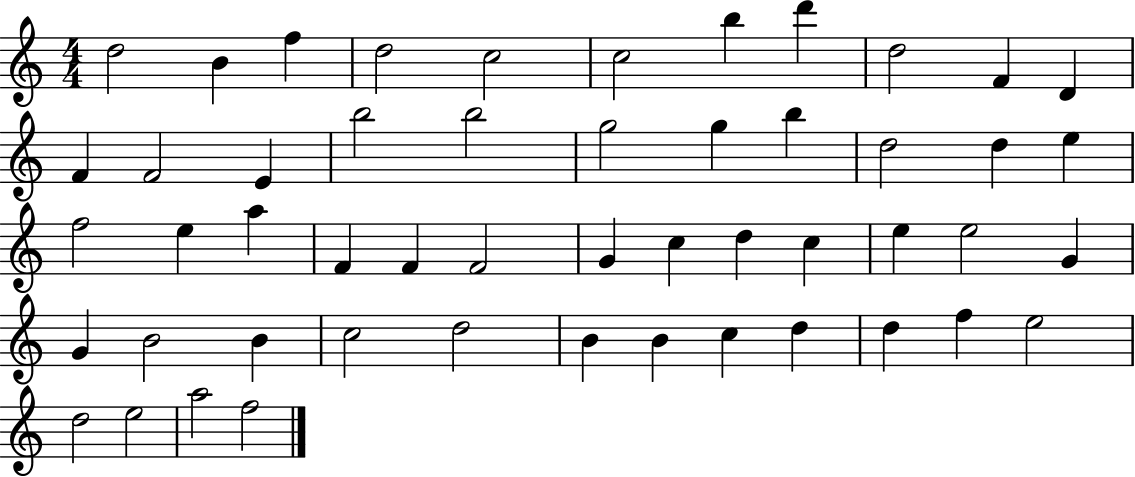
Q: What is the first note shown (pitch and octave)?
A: D5